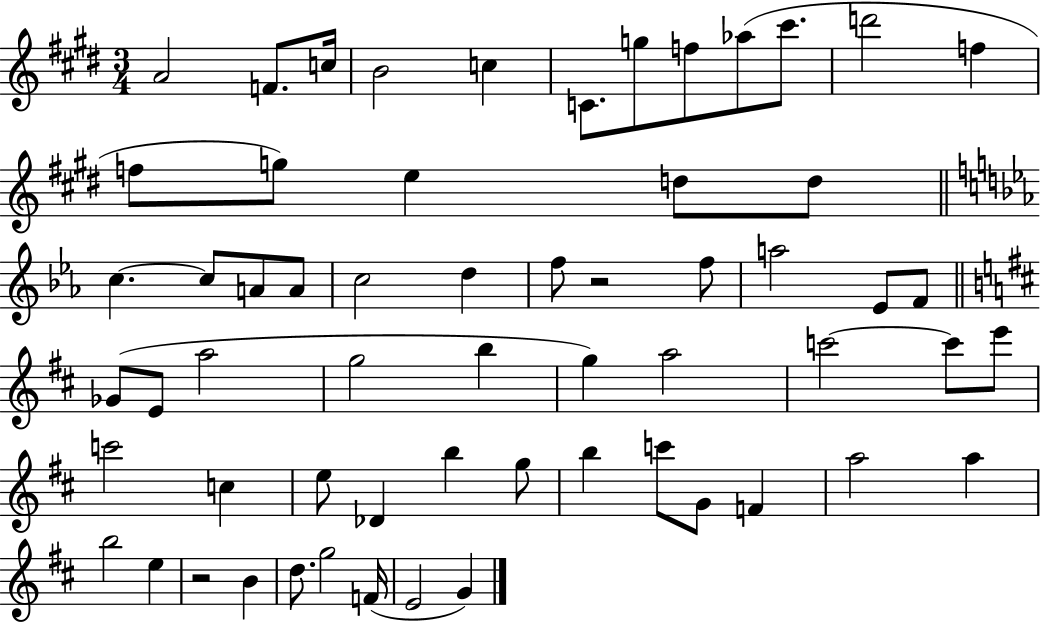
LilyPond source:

{
  \clef treble
  \numericTimeSignature
  \time 3/4
  \key e \major
  a'2 f'8. c''16 | b'2 c''4 | c'8. g''8 f''8 aes''8( cis'''8. | d'''2 f''4 | \break f''8 g''8) e''4 d''8 d''8 | \bar "||" \break \key c \minor c''4.~ c''8 a'8 a'8 | c''2 d''4 | f''8 r2 f''8 | a''2 ees'8 f'8 | \break \bar "||" \break \key d \major ges'8( e'8 a''2 | g''2 b''4 | g''4) a''2 | c'''2~ c'''8 e'''8 | \break c'''2 c''4 | e''8 des'4 b''4 g''8 | b''4 c'''8 g'8 f'4 | a''2 a''4 | \break b''2 e''4 | r2 b'4 | d''8. g''2 f'16( | e'2 g'4) | \break \bar "|."
}